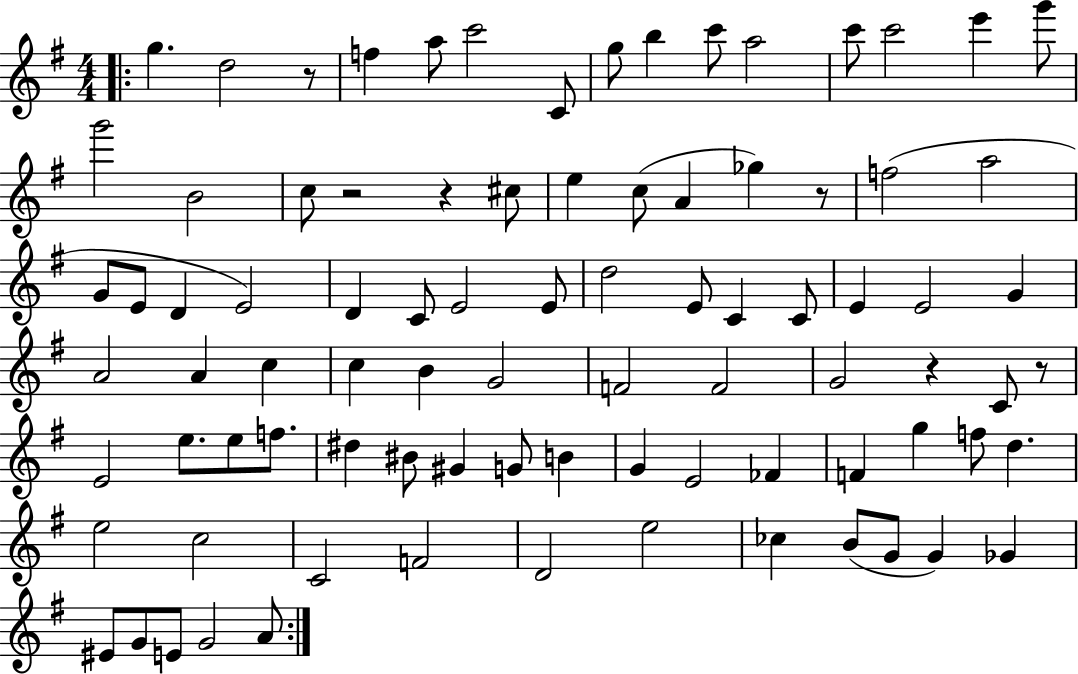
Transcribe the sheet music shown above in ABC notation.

X:1
T:
M:4/4
L:1/8
K:G
|: g3 d4 z | =f2 a c'4 C | g b2 c' a4 | c' c'4 e'2 g' |
g'4 B4 | c z4 z2 ^c | e2 (c A2 _g2) z | (=f4 a4 |
G E D2 E4) | D2 C E4 E | d4 E C2 C | E2 E4 G2 |
A4 A2 c2 | c2 B2 G4 | =F4 =F4 | G4 z2 C z |
E4 e3/2 e =f3/2 | ^d2 ^B ^G2 =G =B2 | G2 E4 _F2 | =F2 g2 =f d3 |
e4 c4 | C4 =F4 | D4 e4 | _c2 (B G G2) _G2 |
^E G =E G4 A :|